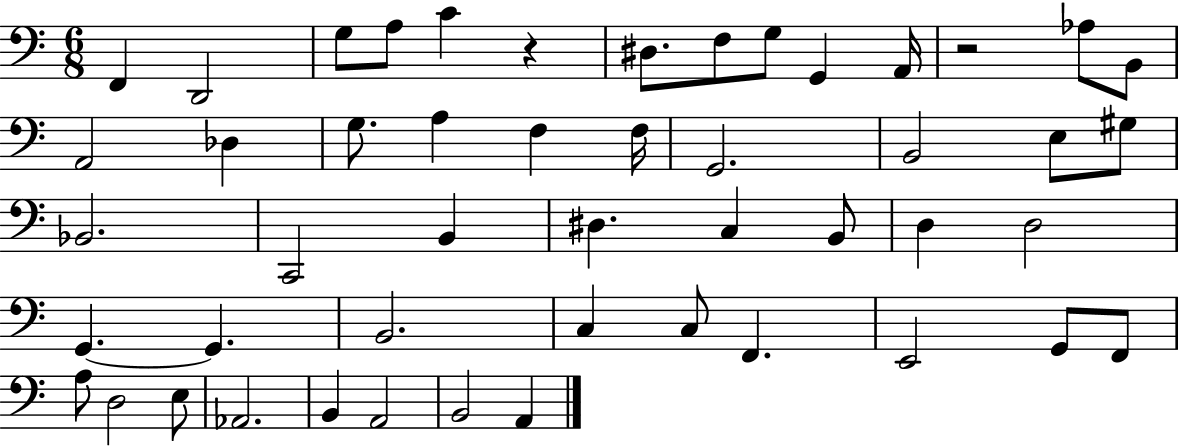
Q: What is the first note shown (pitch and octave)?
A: F2